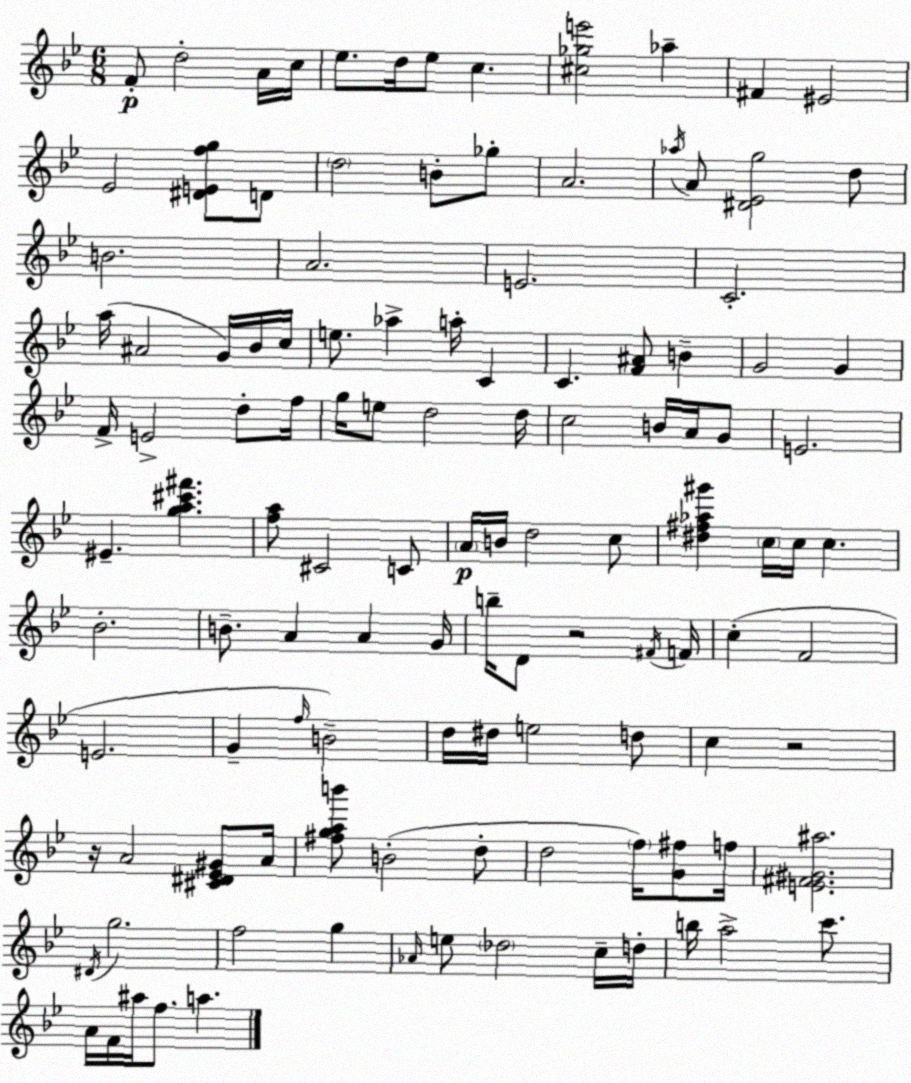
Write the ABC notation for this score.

X:1
T:
M:6/8
L:1/8
K:Gm
!p!.F .d4 A/2 c/2 | e3/2 d/2 e c3 | [^c_g=e']4 !tenuto!_a2 | ^F2 ^E4 |
E4 [^D=Efg] =D | d4 .=B ._g | A6 | {/_a/2} =A [^DEg]4 =d |
=B6 | A6 | =E6 | .C6 |
(a/2 ^A4 G/2) B/2 c/2 | =e3/2 !accent!_a2 .=a/2 C2 | C3 [F^A] !tenuto!=B2 | G4 G2 |
!accent!F/2 !accent!=E4 .d f/2 | g/2 =e d4 d/2 | c4 =B/2 A/2 G | =E6 |
!tenuto!^E3 [ga^c'^f']3 | [fa] ^C4 =C | !p!A/2 =B/2 d4 c | [^d^f_a^g']2 c/2 c/2 c3 |
.B6 | !tenuto!=B3/2 A2 A2 G/2 | !tenuto!=b/2 D z4 {/^F/2} =F/2 | (.c2 F4 |
=E6 | !tenuto!G2 {f/2} !tenuto!=B4) | d/2 ^d/2 =e4 =d | c2 z4 |
z/2 A4 [^C^DE^G] A/2 | [^fga=b'] (.=B4 .d | d4 f/2) [G^f] =f/2 | [=E^F^G^a]6 |
{/^D/2} g6 | f4 g2 | {_A/2} =e _d4 !tenuto!c/2 .=d/2 | =b/2 !accent!a4 c'3/2 |
A/2 F/2 ^a/2 f3/2 =a3 |]